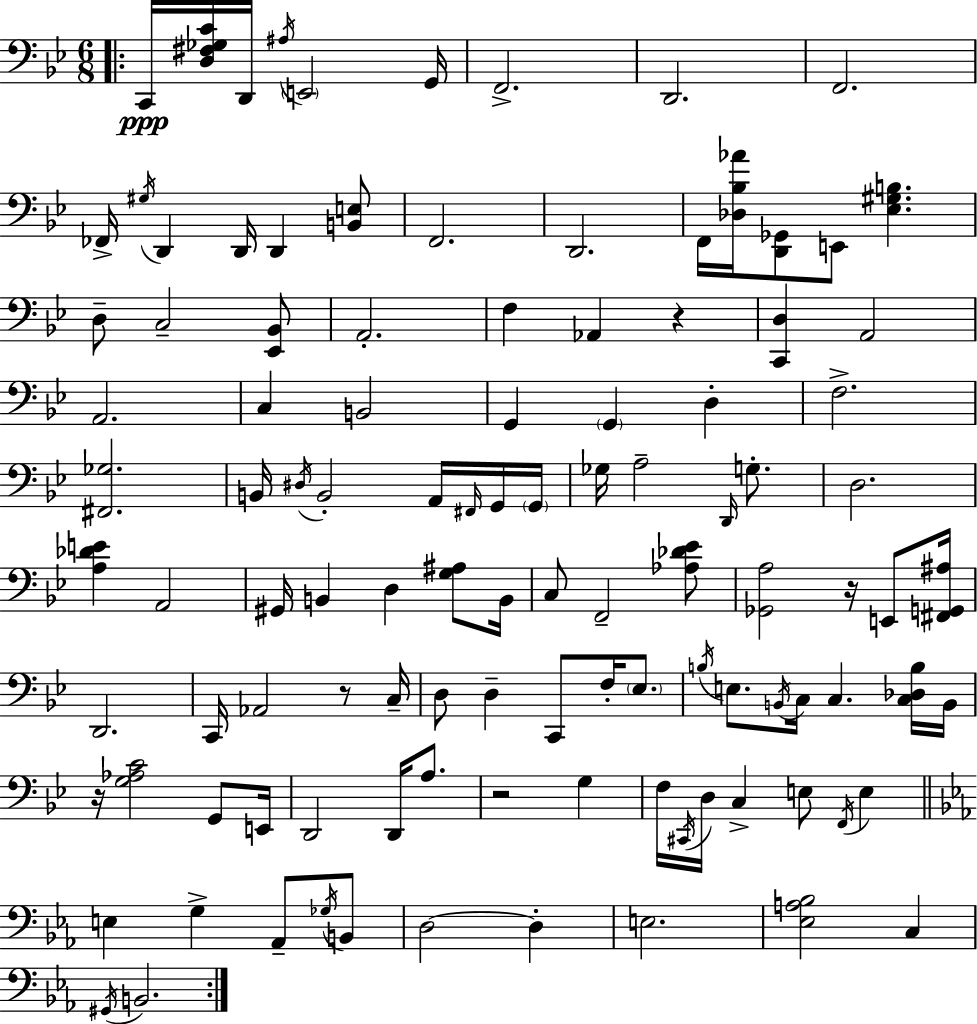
{
  \clef bass
  \numericTimeSignature
  \time 6/8
  \key bes \major
  \repeat volta 2 { \bar ".|:" c,16\ppp <d fis ges c'>16 d,16 \acciaccatura { ais16 } \parenthesize e,2 g,16 | f,2.-> | d,2. | f,2. | \break fes,16-> \acciaccatura { gis16 } d,4 d,16 d,4 <b, e>8 | f,2. | d,2. | f,16 <des bes aes'>16 <d, ges,>8 e,8 <ees gis b>4. | \break d8-- c2-- <ees, bes,>8 | a,2.-. | f4 aes,4 r4 | <c, d>4 a,2 | \break a,2. | c4 b,2 | g,4 \parenthesize g,4 d4-. | f2.-> | \break <fis, ges>2. | b,16 \acciaccatura { dis16 } b,2-. a,16 \grace { fis,16 } g,16 \parenthesize g,16 | ges16 a2-- \grace { d,16 } g8.-. | d2. | \break <a des' e'>4 a,2 | gis,16 b,4 d4 <g ais>8 b,16 | c8 f,2-- <aes des' ees'>8 | <ges, a>2 r16 e,8 <fis, g, ais>16 | \break d,2. | c,16 aes,2 r8 c16-- | d8 d4-- c,8 f16-. \parenthesize ees8. | \acciaccatura { b16 } e8. \acciaccatura { b,16 } c16 c4. <c des b>16 b,16 | \break r16 <g aes c'>2 g,8 e,16 | d,2 d,16 a8. | r2 g4 | f16 \acciaccatura { cis,16 } d16 c4-> e8 \acciaccatura { f,16 } e4 | \break \bar "||" \break \key ees \major e4 g4-> aes,8-- \acciaccatura { ges16 } b,8 | d2~ d4-. | e2. | <ees a bes>2 c4 | \break \acciaccatura { gis,16 } b,2. | }
}